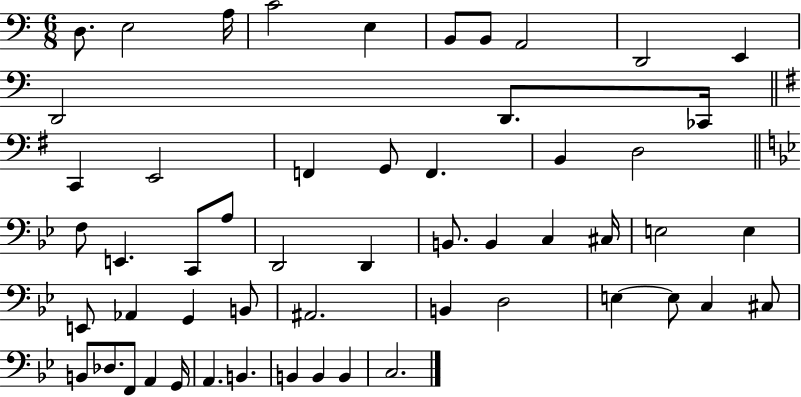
{
  \clef bass
  \numericTimeSignature
  \time 6/8
  \key c \major
  d8. e2 a16 | c'2 e4 | b,8 b,8 a,2 | d,2 e,4 | \break d,2 d,8. ces,16 | \bar "||" \break \key g \major c,4 e,2 | f,4 g,8 f,4. | b,4 d2 | \bar "||" \break \key bes \major f8 e,4. c,8 a8 | d,2 d,4 | b,8. b,4 c4 cis16 | e2 e4 | \break e,8 aes,4 g,4 b,8 | ais,2. | b,4 d2 | e4~ e8 c4 cis8 | \break b,8 des8. f,8 a,4 g,16 | a,4. b,4. | b,4 b,4 b,4 | c2. | \break \bar "|."
}